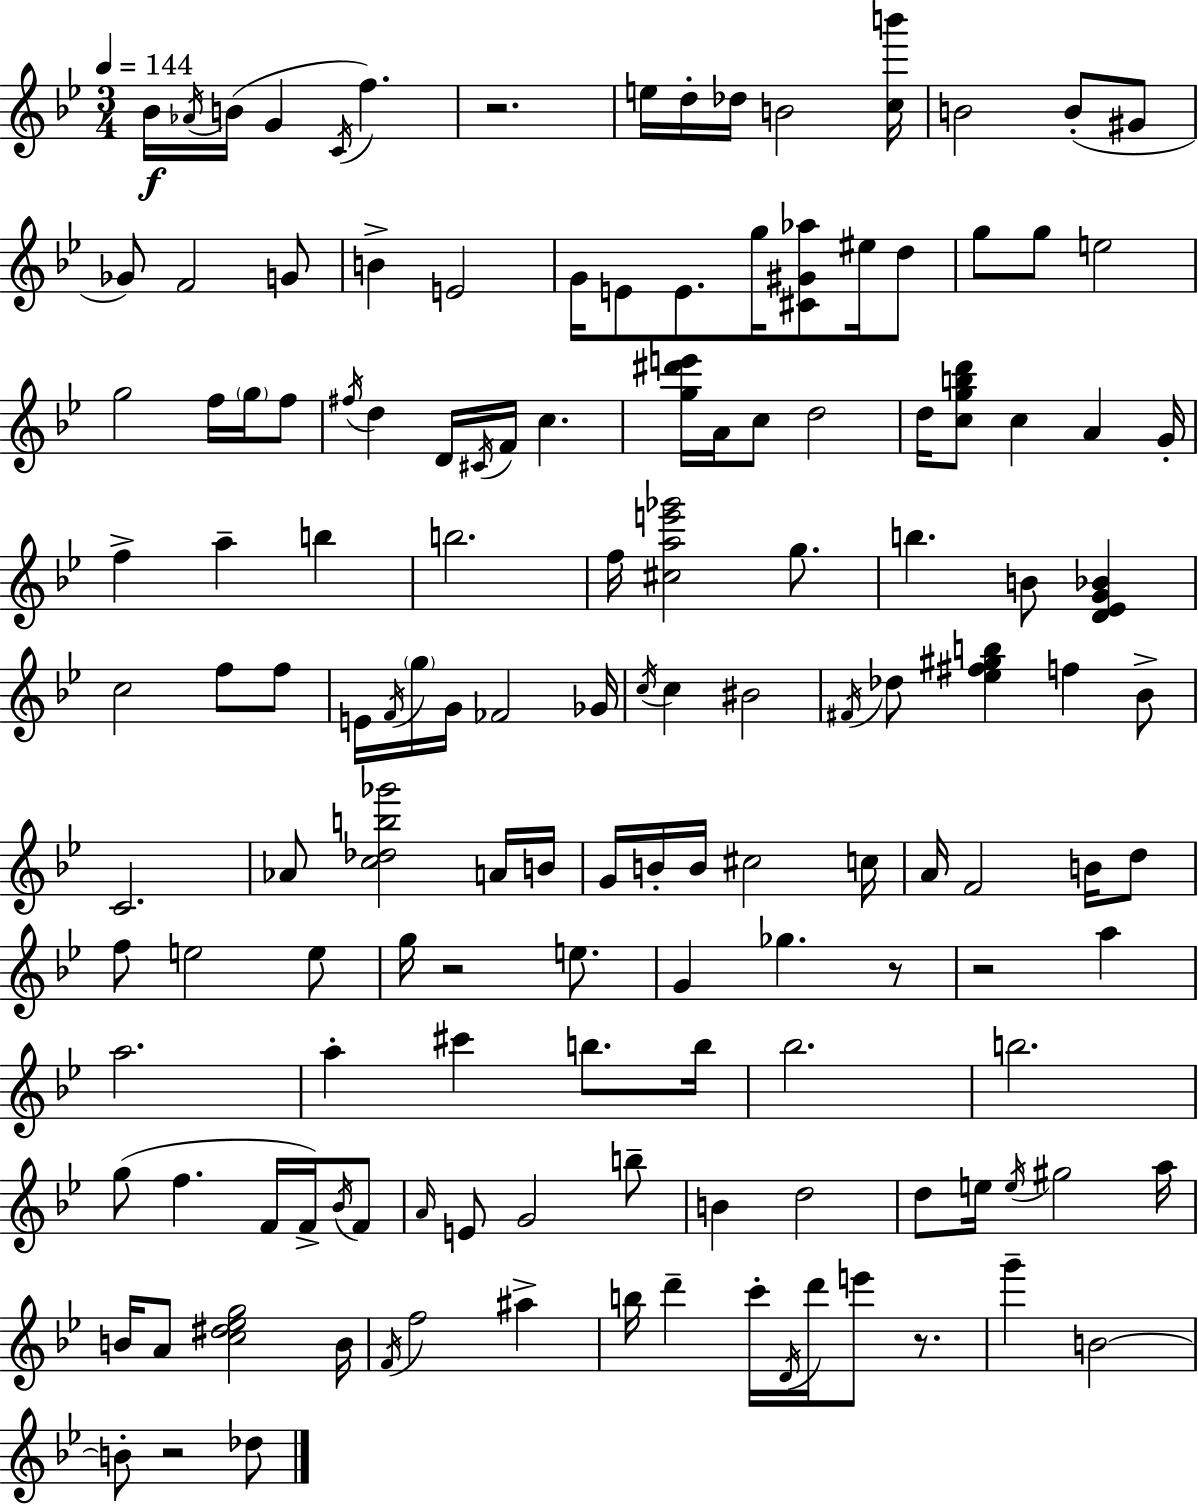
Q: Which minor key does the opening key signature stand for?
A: G minor